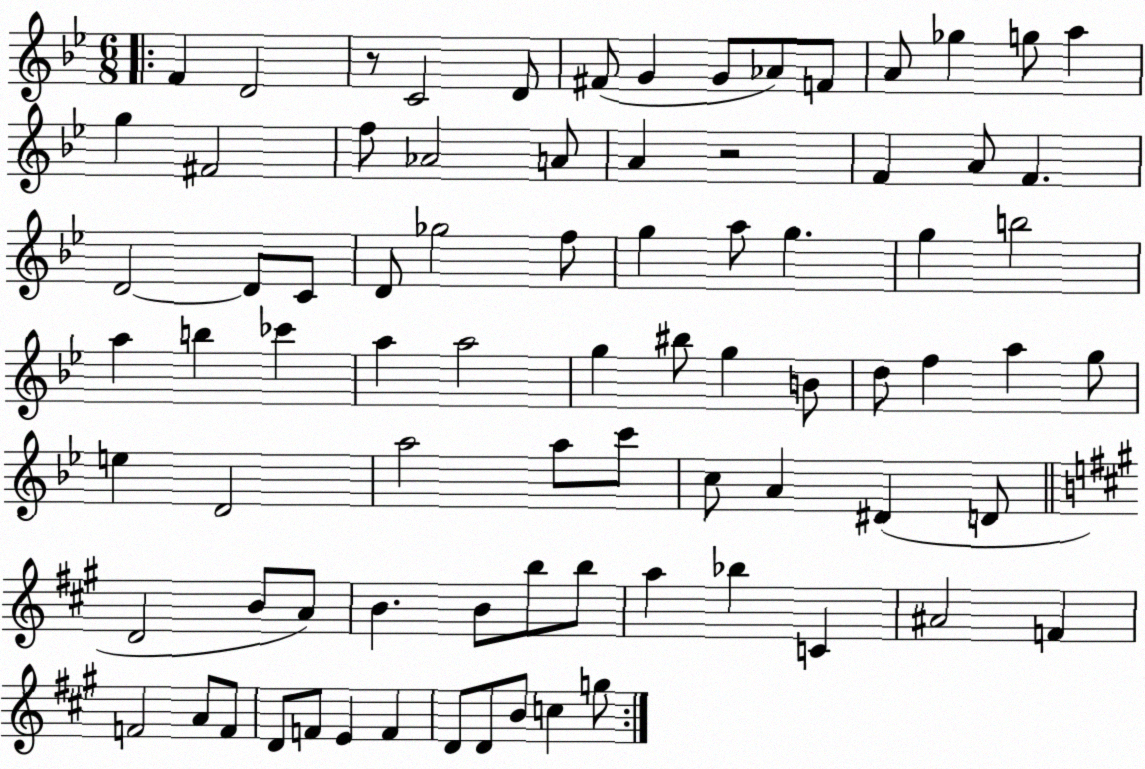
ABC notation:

X:1
T:
M:6/8
L:1/8
K:Bb
|: F2 D4 | z C4 D | (^F G2 G _A) =F | A _g2 =g a2 |
g2 ^F4 | f _A4 =A | A2 z4 | F2 A F3 |
D4- D C | D _g4 f | g2 a g3 | g2 =b4 |
a2 =b2 _c'2 | a2 a4 | g2 ^b g2 =B | d f2 a2 g |
=e2 D4 | a4 a c' | c A2 (^D2 =D ||
K:A
D4 B A) | B3 B b b | a2 _b2 =C2 | ^A4 =F2 |
=F4 A =F | D =F E2 =F2 | D D B =c2 =g :|